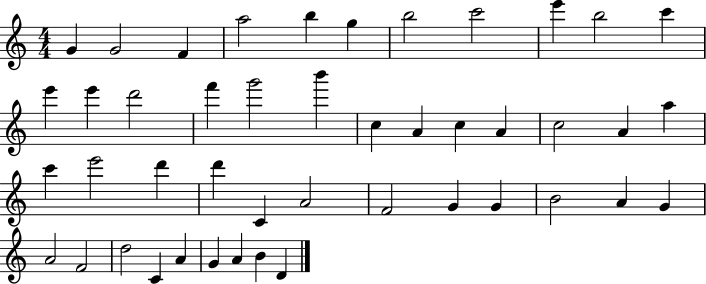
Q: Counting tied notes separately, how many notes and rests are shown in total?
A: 45